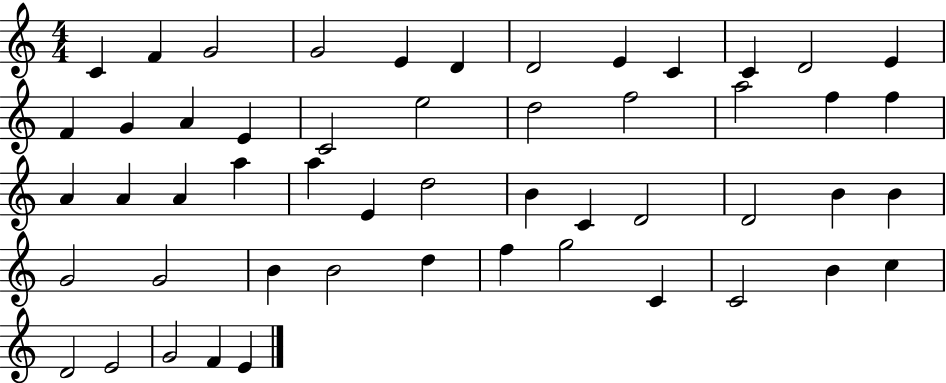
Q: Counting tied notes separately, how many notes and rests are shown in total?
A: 52